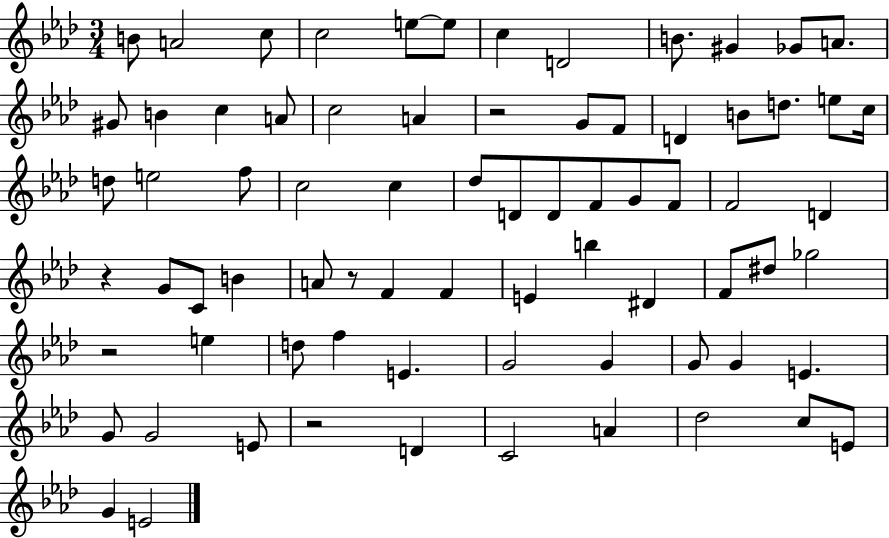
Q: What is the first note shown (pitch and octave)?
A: B4